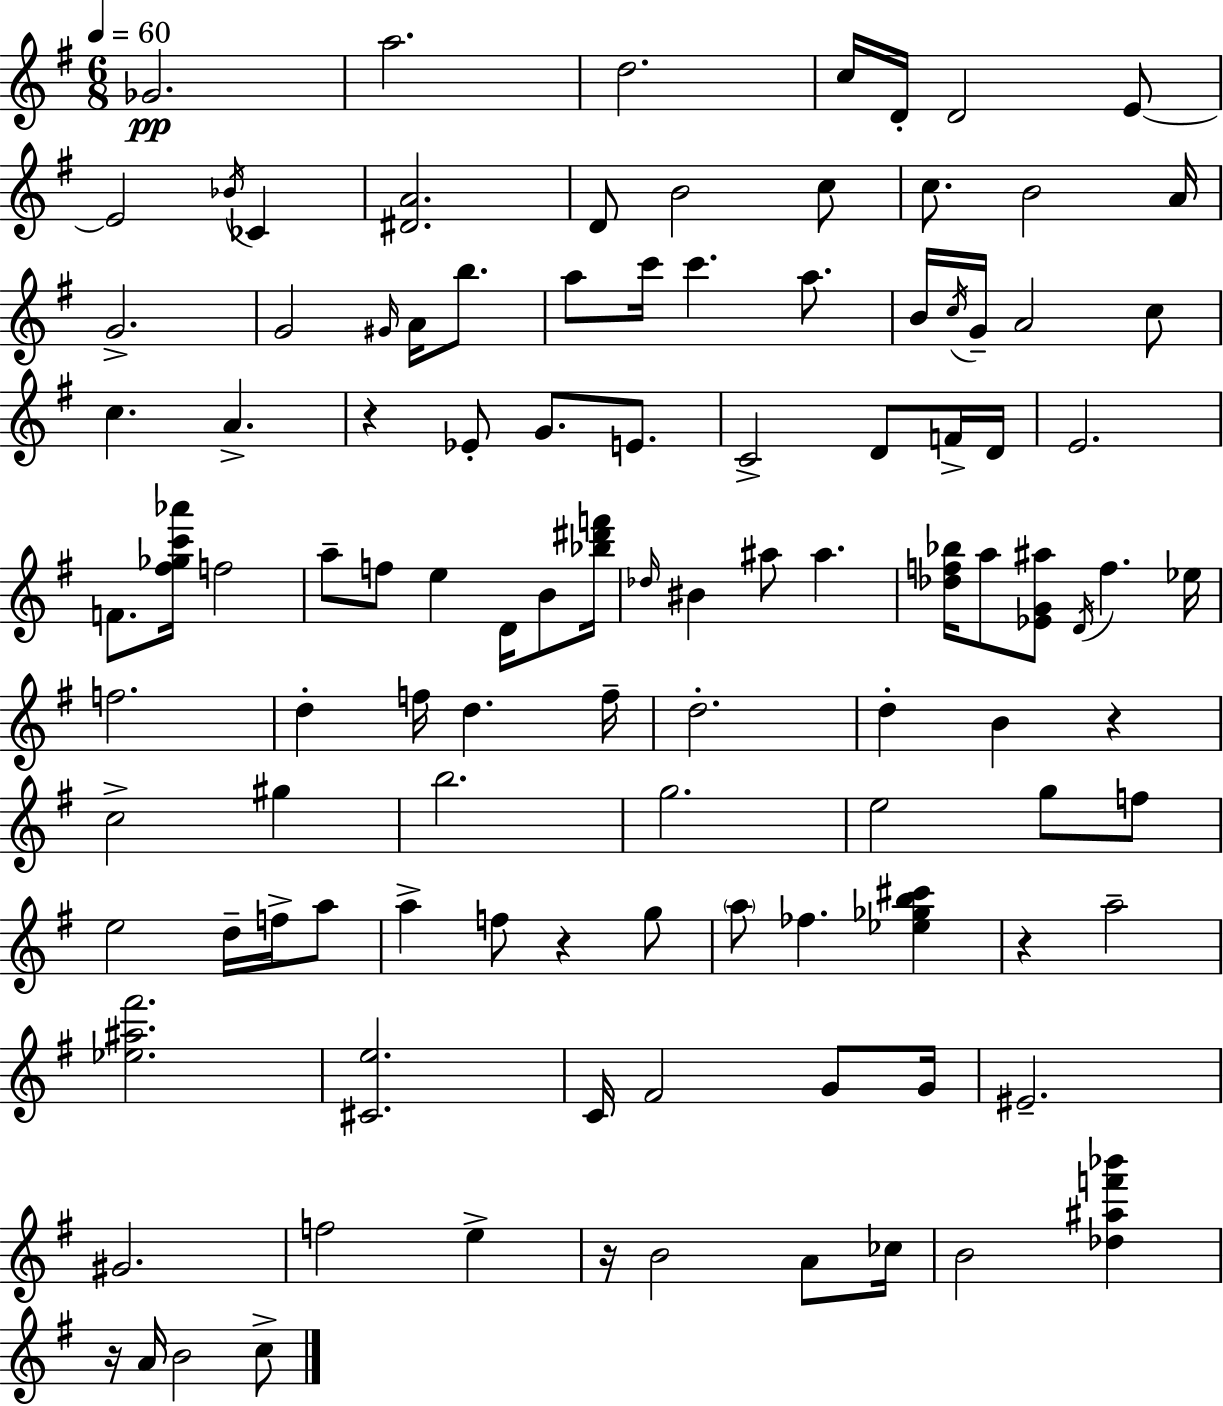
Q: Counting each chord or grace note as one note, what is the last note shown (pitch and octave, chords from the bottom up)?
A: C5